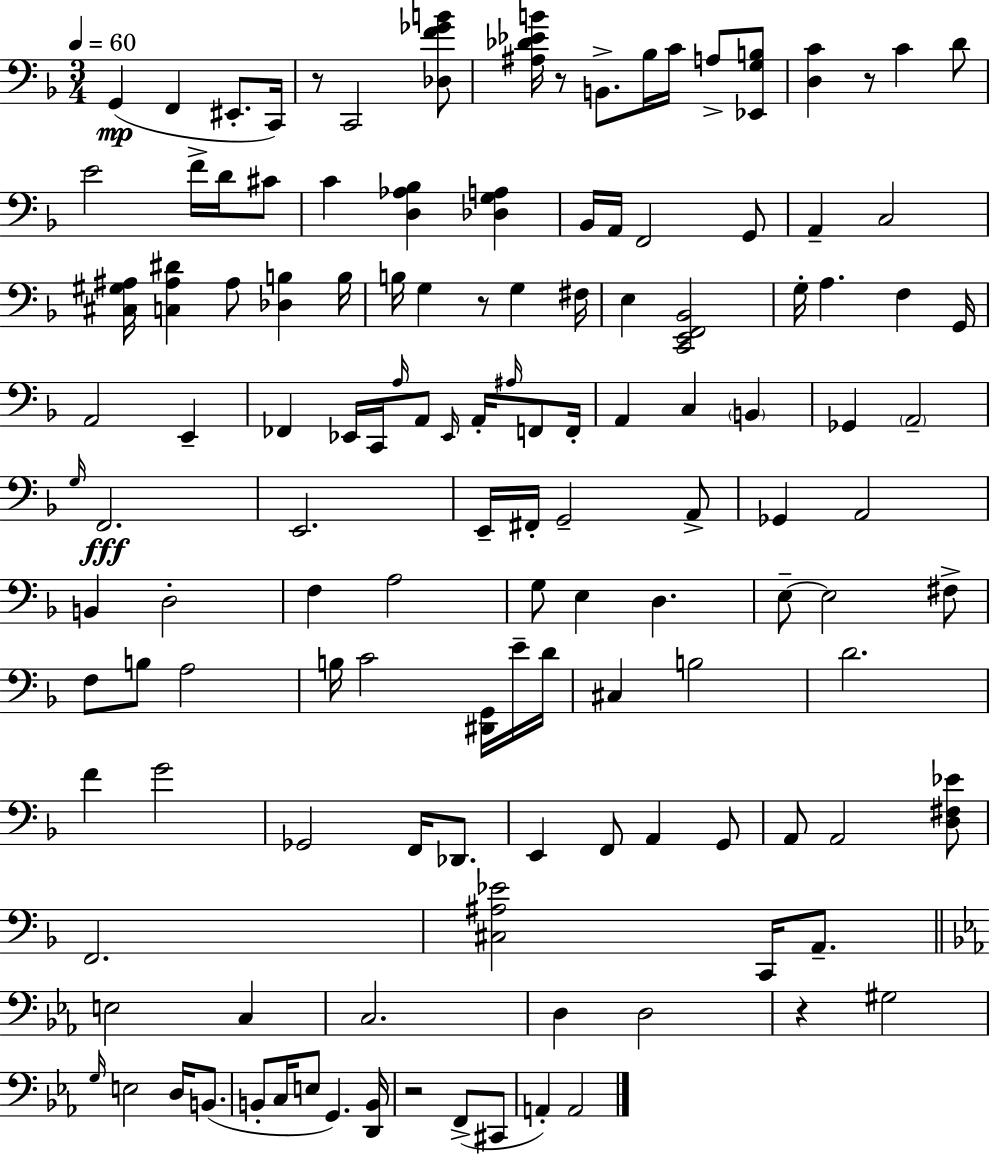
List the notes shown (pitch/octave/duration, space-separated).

G2/q F2/q E#2/e. C2/s R/e C2/h [Db3,F4,Gb4,B4]/e [A#3,Db4,Eb4,B4]/s R/e B2/e. Bb3/s C4/s A3/e [Eb2,G3,B3]/e [D3,C4]/q R/e C4/q D4/e E4/h F4/s D4/s C#4/e C4/q [D3,Ab3,Bb3]/q [Db3,G3,A3]/q Bb2/s A2/s F2/h G2/e A2/q C3/h [C#3,G#3,A#3]/s [C3,A#3,D#4]/q A#3/e [Db3,B3]/q B3/s B3/s G3/q R/e G3/q F#3/s E3/q [C2,E2,F2,Bb2]/h G3/s A3/q. F3/q G2/s A2/h E2/q Fb2/q Eb2/s C2/s {A3/s} A2/e {Eb2/s} A2/s {A#3/s} F2/e F2/s A2/q C3/q B2/q Gb2/q A2/h {G3/s} F2/h. E2/h. E2/s F#2/s G2/h A2/e Gb2/q A2/h B2/q D3/h F3/q A3/h G3/e E3/q D3/q. E3/e E3/h F#3/e F3/e B3/e A3/h B3/s C4/h [D#2,G2]/s E4/s D4/s C#3/q B3/h D4/h. F4/q G4/h Gb2/h F2/s Db2/e. E2/q F2/e A2/q G2/e A2/e A2/h [D3,F#3,Eb4]/e F2/h. [C#3,A#3,Eb4]/h C2/s A2/e. E3/h C3/q C3/h. D3/q D3/h R/q G#3/h {G3/s} E3/h D3/s B2/e. B2/e C3/s E3/e G2/q. [D2,B2]/s R/h F2/e C#2/e A2/q A2/h